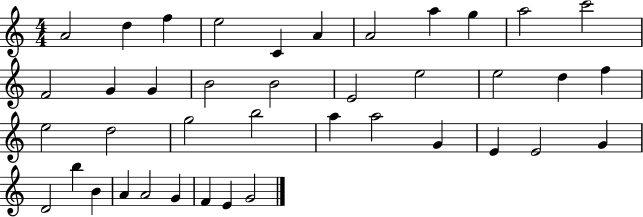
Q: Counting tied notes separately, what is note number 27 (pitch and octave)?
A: A5